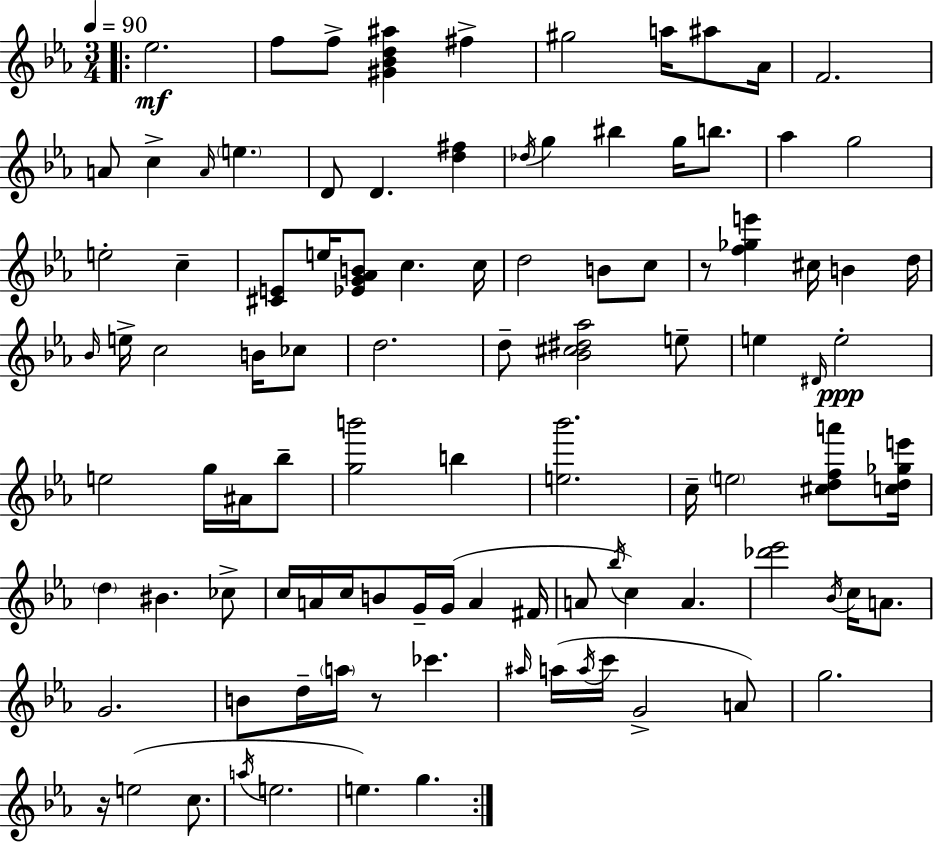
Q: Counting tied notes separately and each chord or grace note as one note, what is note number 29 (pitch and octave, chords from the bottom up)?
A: [Eb4,G4,Ab4,B4]